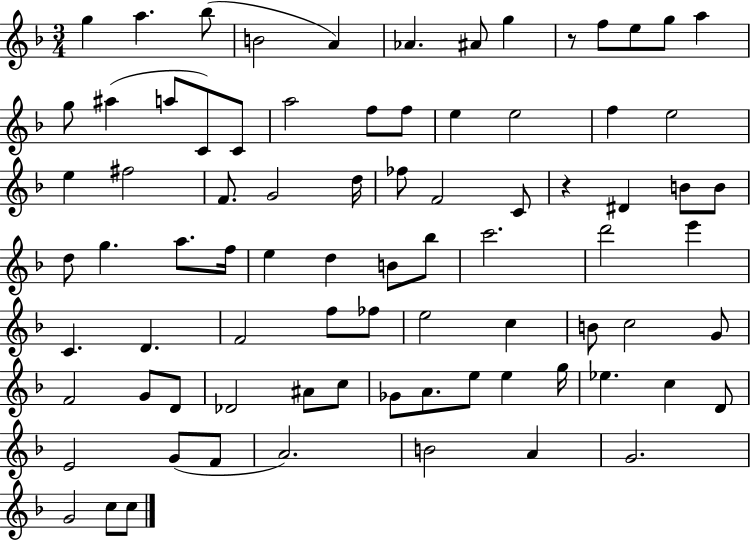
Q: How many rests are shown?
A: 2